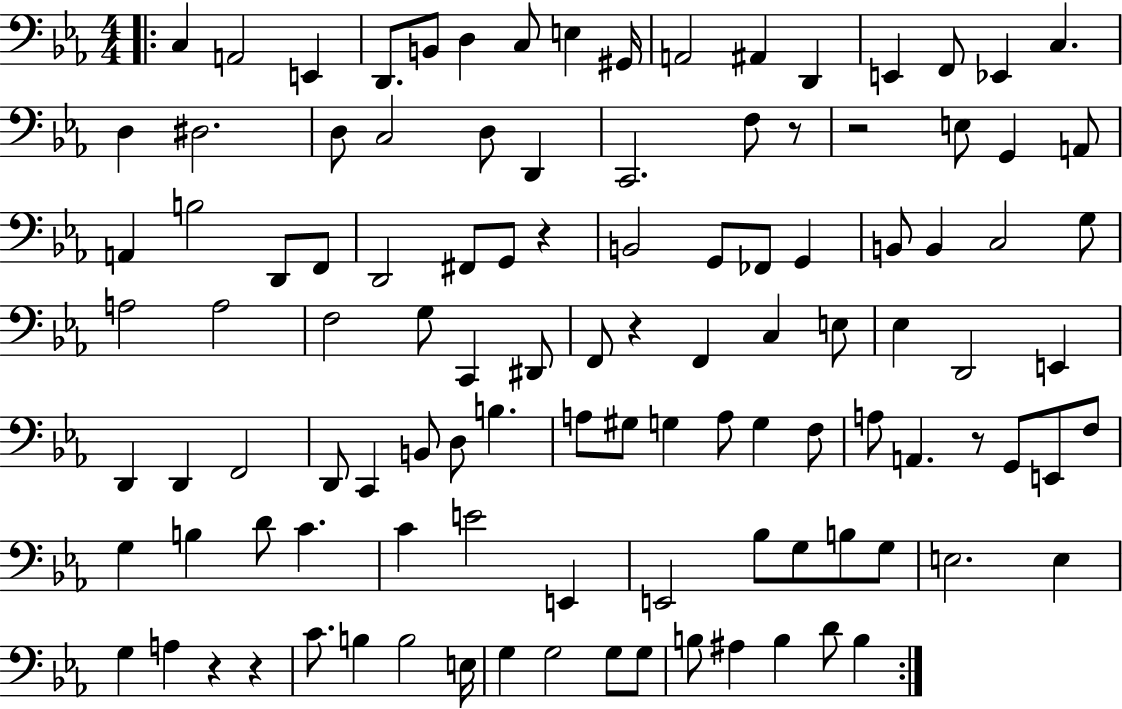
C3/q A2/h E2/q D2/e. B2/e D3/q C3/e E3/q G#2/s A2/h A#2/q D2/q E2/q F2/e Eb2/q C3/q. D3/q D#3/h. D3/e C3/h D3/e D2/q C2/h. F3/e R/e R/h E3/e G2/q A2/e A2/q B3/h D2/e F2/e D2/h F#2/e G2/e R/q B2/h G2/e Fb2/e G2/q B2/e B2/q C3/h G3/e A3/h A3/h F3/h G3/e C2/q D#2/e F2/e R/q F2/q C3/q E3/e Eb3/q D2/h E2/q D2/q D2/q F2/h D2/e C2/q B2/e D3/e B3/q. A3/e G#3/e G3/q A3/e G3/q F3/e A3/e A2/q. R/e G2/e E2/e F3/e G3/q B3/q D4/e C4/q. C4/q E4/h E2/q E2/h Bb3/e G3/e B3/e G3/e E3/h. E3/q G3/q A3/q R/q R/q C4/e. B3/q B3/h E3/s G3/q G3/h G3/e G3/e B3/e A#3/q B3/q D4/e B3/q